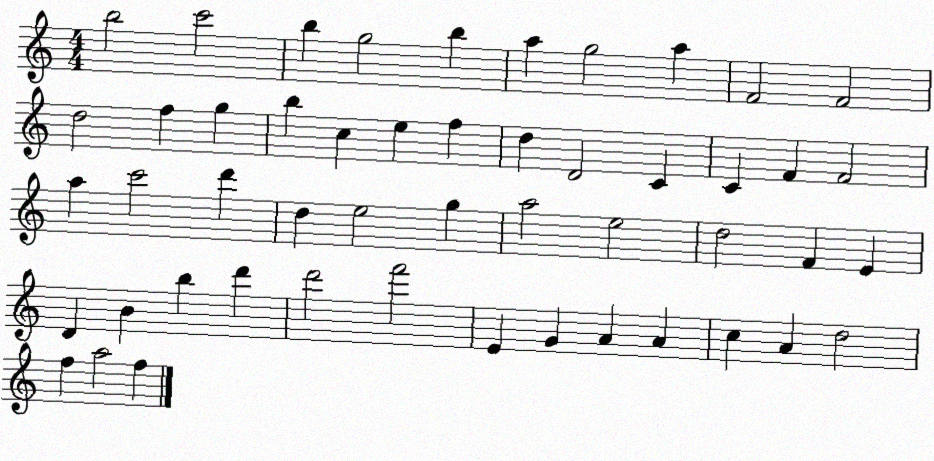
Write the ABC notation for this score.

X:1
T:
M:4/4
L:1/8
K:C
b4 c'4 | b2 g4 b2 | a2 g4 a2 | F4 F4 |
d4 f2 g2 | b2 c2 e2 f2 | d2 D4 C2 | C2 F2 F4 |
a2 c'4 d'2 | d2 e4 g2 | a4 e4 | d4 F2 E2 |
D2 B2 b2 d'2 | d'4 f'4 | E2 G2 A2 A2 | c2 A2 d4 |
f2 a4 f2 |]